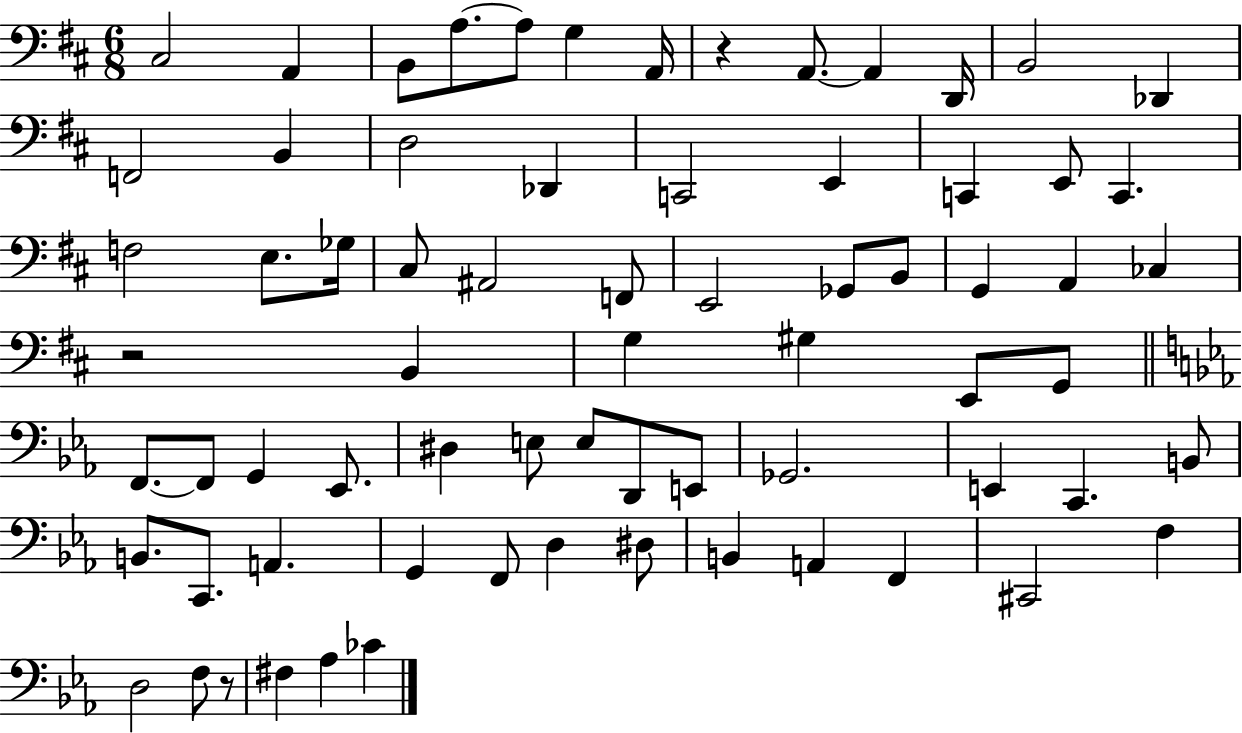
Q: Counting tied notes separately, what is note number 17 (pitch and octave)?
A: C2